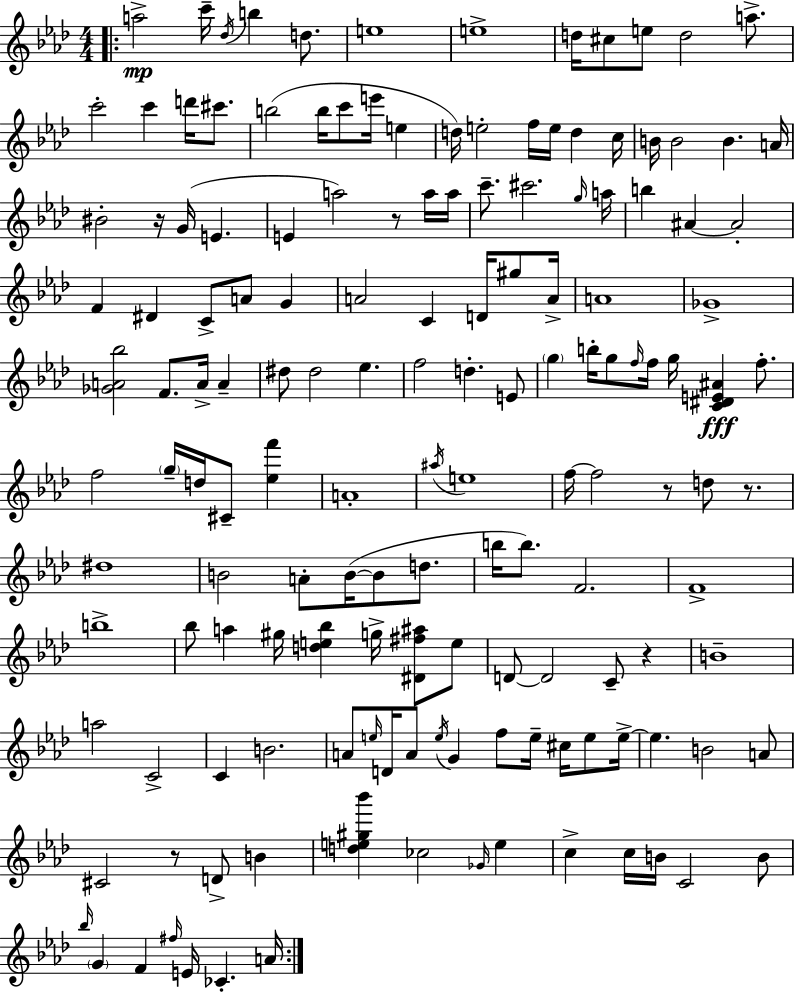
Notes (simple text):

A5/h C6/s {Db5/s} B5/q D5/e. E5/w E5/w D5/s C#5/e E5/e D5/h A5/e. C6/h C6/q D6/s C#6/e. B5/h B5/s C6/e E6/s E5/q D5/s E5/h F5/s E5/s D5/q C5/s B4/s B4/h B4/q. A4/s B#4/h R/s G4/s E4/q. E4/q A5/h R/e A5/s A5/s C6/e. C#6/h. {G5/s} A5/s B5/q A#4/q A#4/h F4/q D#4/q C4/e A4/e G4/q A4/h C4/q D4/s G#5/e A4/s A4/w Gb4/w [Gb4,A4,Bb5]/h F4/e. A4/s A4/q D#5/e D#5/h Eb5/q. F5/h D5/q. E4/e G5/q B5/s G5/e {F5/s} F5/s G5/s [C4,D#4,E4,A#4]/q F5/e. F5/h G5/s D5/s C#4/e [Eb5,F6]/q A4/w {A#5/s} E5/w F5/s F5/h R/e D5/e R/e. D#5/w B4/h A4/e B4/s B4/e D5/e. B5/s B5/e. F4/h. F4/w B5/w Bb5/e A5/q G#5/s [D5,E5,Bb5]/q G5/s [D#4,F#5,A#5]/e E5/e D4/e D4/h C4/e R/q B4/w A5/h C4/h C4/q B4/h. A4/e {E5/s} D4/s A4/e {E5/s} G4/q F5/e E5/s C#5/s E5/e E5/s E5/q. B4/h A4/e C#4/h R/e D4/e B4/q [D5,E5,G#5,Bb6]/q Cb5/h {Gb4/s} E5/q C5/q C5/s B4/s C4/h B4/e {Bb5/s} G4/q F4/q {F#5/s} E4/s Cb4/q. A4/s